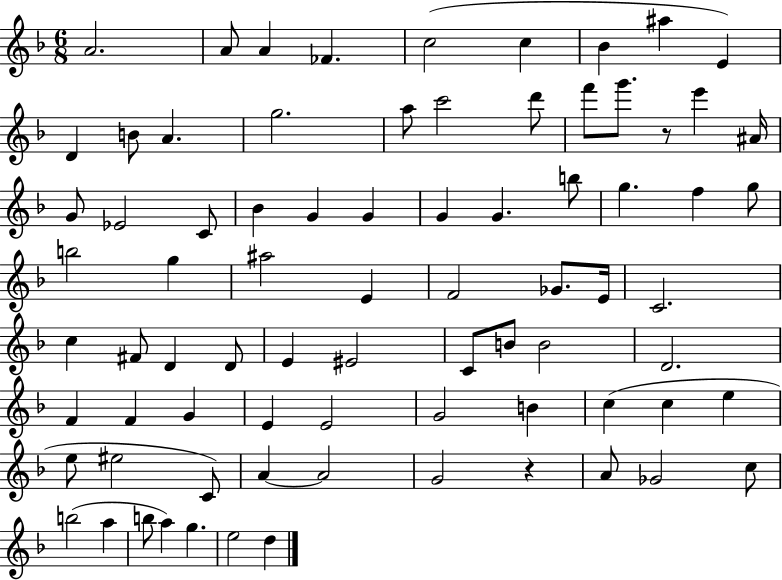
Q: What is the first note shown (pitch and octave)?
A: A4